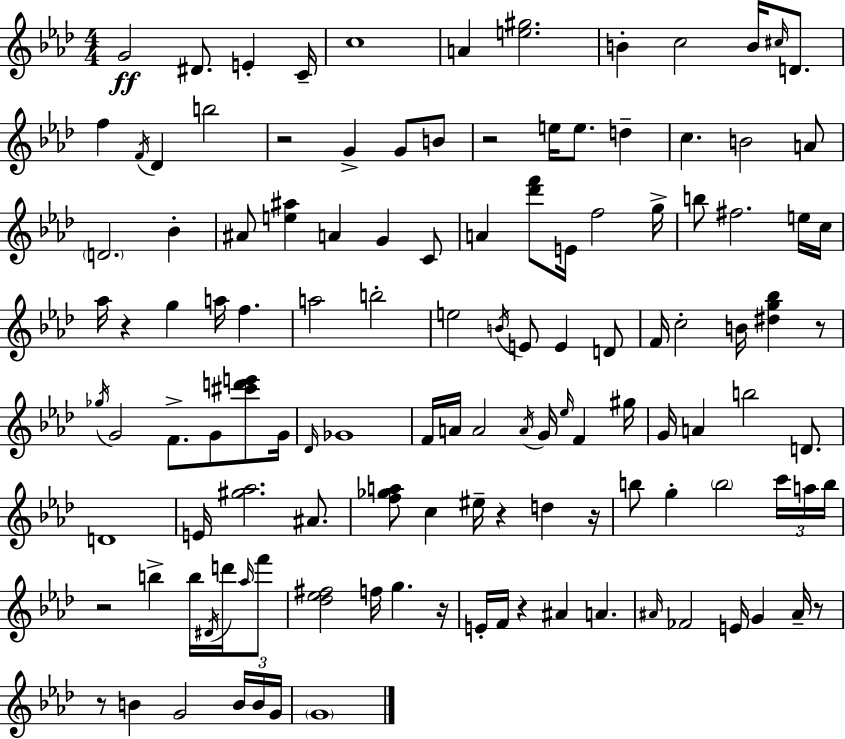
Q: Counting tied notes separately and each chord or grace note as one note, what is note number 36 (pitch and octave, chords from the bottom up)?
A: F5